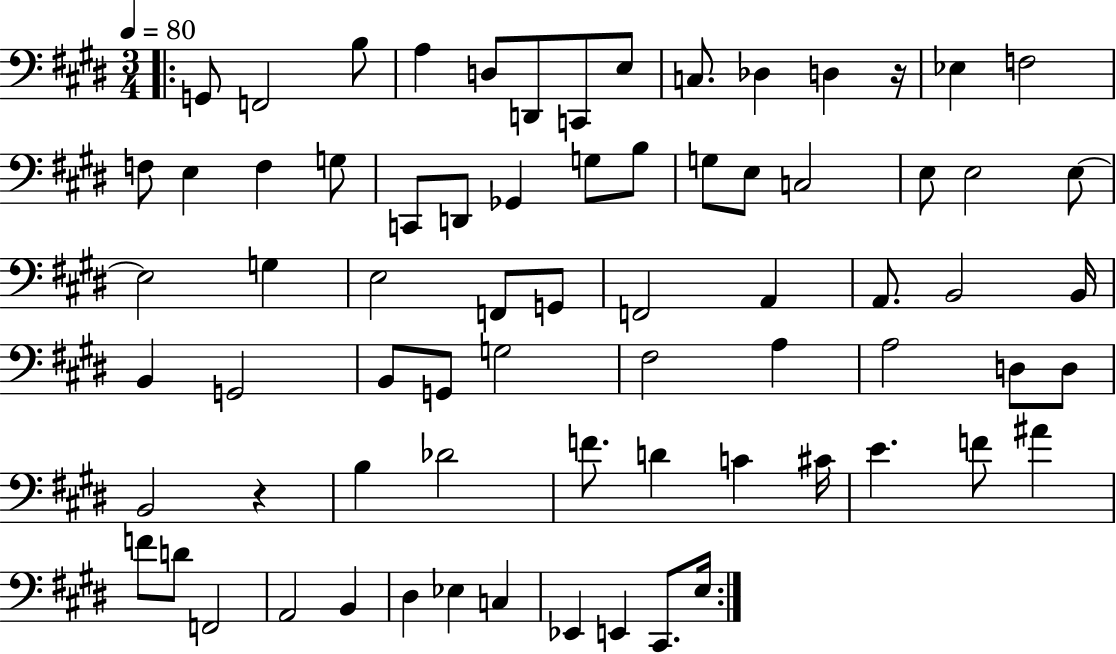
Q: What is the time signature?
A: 3/4